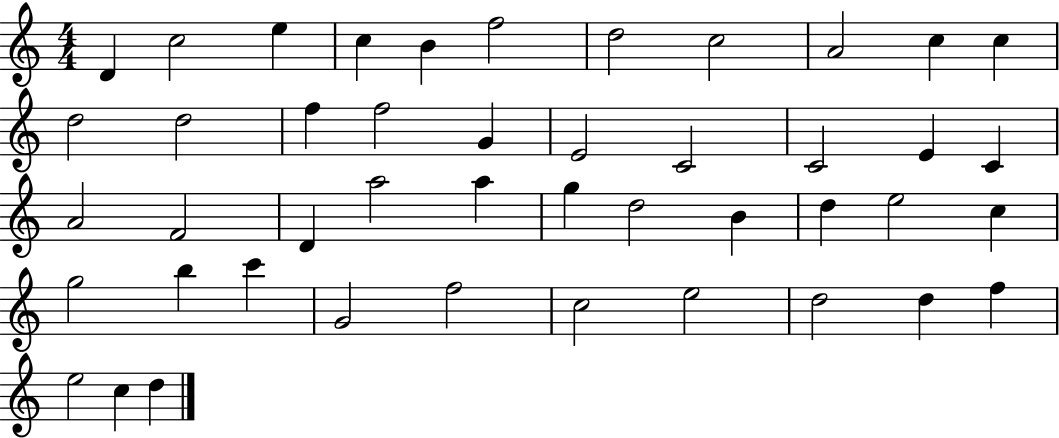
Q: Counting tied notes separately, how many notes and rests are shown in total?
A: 45